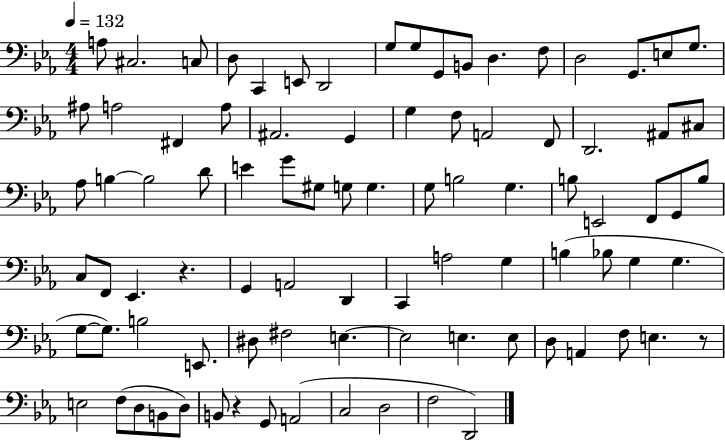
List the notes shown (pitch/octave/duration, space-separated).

A3/e C#3/h. C3/e D3/e C2/q E2/e D2/h G3/e G3/e G2/e B2/e D3/q. F3/e D3/h G2/e. E3/e G3/e. A#3/e A3/h F#2/q A3/e A#2/h. G2/q G3/q F3/e A2/h F2/e D2/h. A#2/e C#3/e Ab3/e B3/q B3/h D4/e E4/q G4/e G#3/e G3/e G3/q. G3/e B3/h G3/q. B3/e E2/h F2/e G2/e B3/e C3/e F2/e Eb2/q. R/q. G2/q A2/h D2/q C2/q A3/h G3/q B3/q Bb3/e G3/q G3/q. G3/e G3/e. B3/h E2/e. D#3/e F#3/h E3/q. E3/h E3/q. E3/e D3/e A2/q F3/e E3/q. R/e E3/h F3/e D3/e B2/e D3/e B2/e R/q G2/e A2/h C3/h D3/h F3/h D2/h